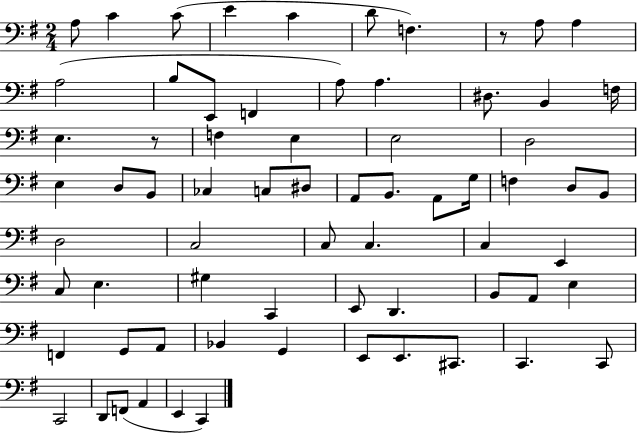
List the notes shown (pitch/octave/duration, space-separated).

A3/e C4/q C4/e E4/q C4/q D4/e F3/q. R/e A3/e A3/q A3/h B3/e E2/e F2/q A3/e A3/q. D#3/e. B2/q F3/s E3/q. R/e F3/q E3/q E3/h D3/h E3/q D3/e B2/e Cb3/q C3/e D#3/e A2/e B2/e. A2/e G3/s F3/q D3/e B2/e D3/h C3/h C3/e C3/q. C3/q E2/q C3/e E3/q. G#3/q C2/q E2/e D2/q. B2/e A2/e E3/q F2/q G2/e A2/e Bb2/q G2/q E2/e E2/e. C#2/e. C2/q. C2/e C2/h D2/e F2/e A2/q E2/q C2/q